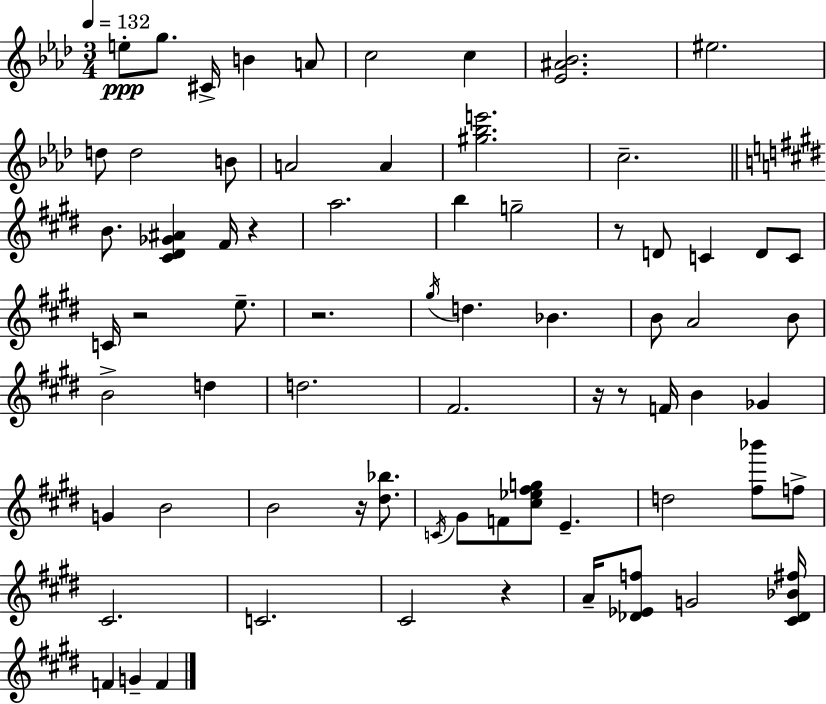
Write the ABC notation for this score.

X:1
T:
M:3/4
L:1/8
Q:1/4=132
K:Fm
!ppp!.=e g3/2 !accent!^C/2 =B2 =A | c4 c2 | [E^AB]6 | ^e6 |
=d =d4 =B | =A4 =A2 | [^gb=e']6 | !tenuto!c6 ||
K:E
B3/2 [CD_G^A]2 F/2 z2 | a6 | b2 !tenuto!=g4 | z =D =C2 =D =C |
=C/2 z4 !tenuto!e3/2 | z6 | {/g/2} =d3 _B3 | B A4 B |
!accent!B4 =d2 | =d6 | F6 | z/2 z =F/2 B2 _G2 |
=G2 B4 | B4 z/2 [d_b]3/2 | {/=C/2} G =F [^c_e^f=g] !tenuto!=E3 | =d4 [f_b'] !accent!=f |
C6 | =C6 | C4 z2 | !tenuto!A/2 [_D_E=f] =G4 [C_D_B^f]/2 |
=F2 !tenuto!=G2 =F2 |]